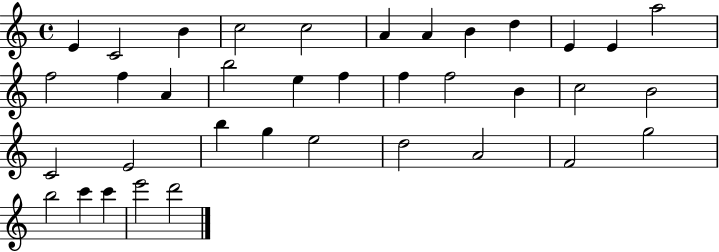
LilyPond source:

{
  \clef treble
  \time 4/4
  \defaultTimeSignature
  \key c \major
  e'4 c'2 b'4 | c''2 c''2 | a'4 a'4 b'4 d''4 | e'4 e'4 a''2 | \break f''2 f''4 a'4 | b''2 e''4 f''4 | f''4 f''2 b'4 | c''2 b'2 | \break c'2 e'2 | b''4 g''4 e''2 | d''2 a'2 | f'2 g''2 | \break b''2 c'''4 c'''4 | e'''2 d'''2 | \bar "|."
}